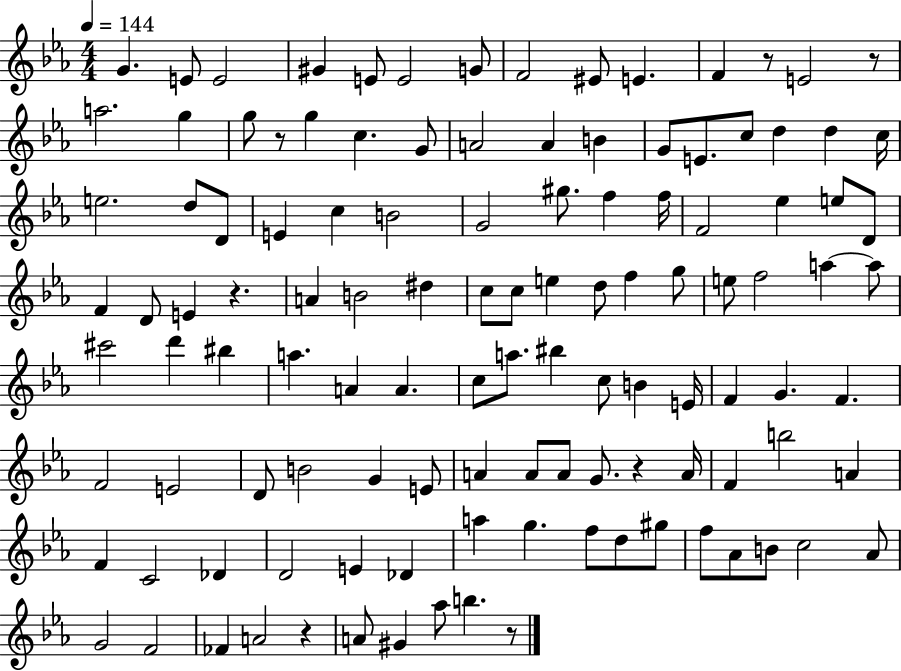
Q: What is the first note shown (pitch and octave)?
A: G4